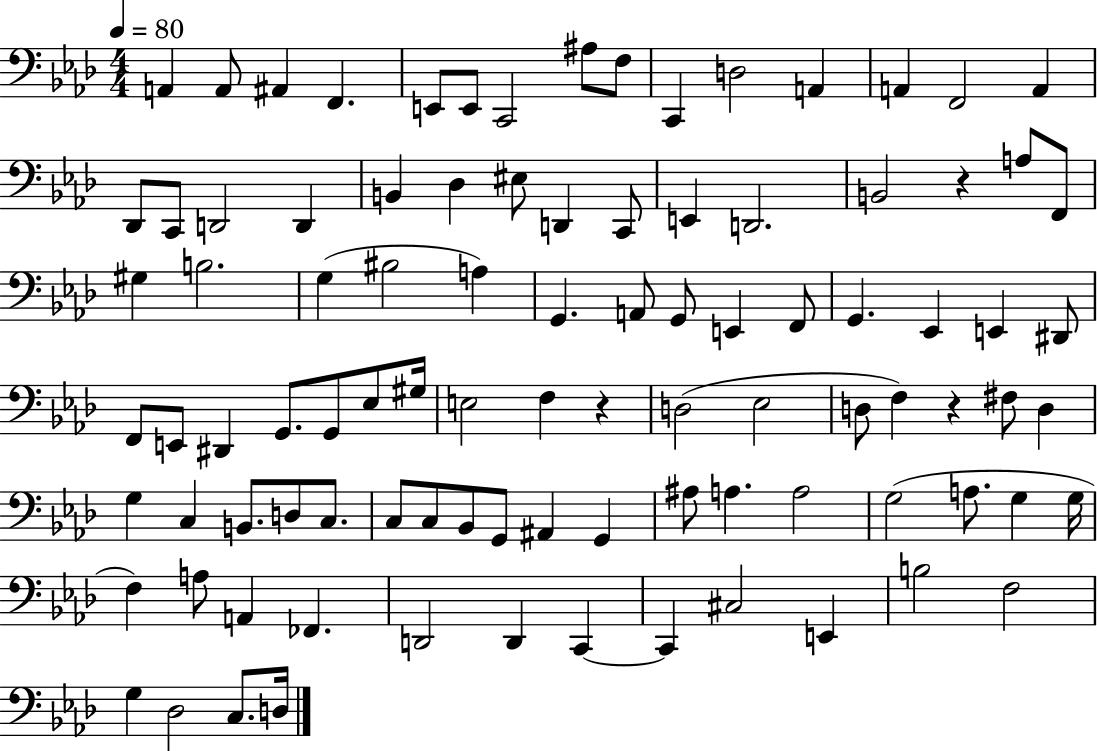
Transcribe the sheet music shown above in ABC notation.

X:1
T:
M:4/4
L:1/8
Q:1/4=80
K:Ab clef=bass
=A,,2 =A,, ^A,,2 F,,3 | =E,, =E,, C,,4 ^A, F, | C,,2 =D,4 =A,,2 | =A,,2 F,,4 =A,,2 |
D,, C,, =D,,4 =D,,2 | =B,,2 D,2 ^E, =D,,2 C,, | =E,,2 =D,,6 | =B,,4 z2 =A, F,, |
^G,2 =B,6 | (G,2 ^B,4 =A,2) | G,,3 =A,, G,, =E,,2 F,, | G,,3 E,,2 =E,,2 ^D,, |
F,, =E,, ^D,,2 G,,3/2 G,, _E, ^G,/2 | =E,4 F,2 z2 | (=D,4 E,4 | =D, F,2) z2 ^F, =D,2 |
G,2 C,2 =B,,3/2 =D, C,3/2 | C, C, B,, G,, ^A,,2 G,,2 | ^A, =A,3 =A,4 | (G,4 =A,3/2 G,2 G,/2 |
F,2) =A, =A,,2 _F,,3 | =D,,4 =D,,2 C,,2- | C,,2 ^C,4 =E,,2 | =B,4 F,4 |
G,2 D,4 C,3/2 =D,/2 |]